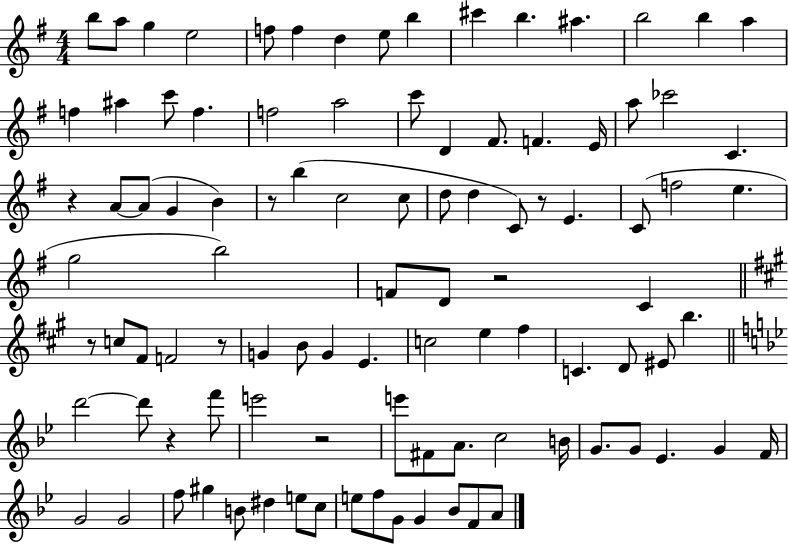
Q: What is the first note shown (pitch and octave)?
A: B5